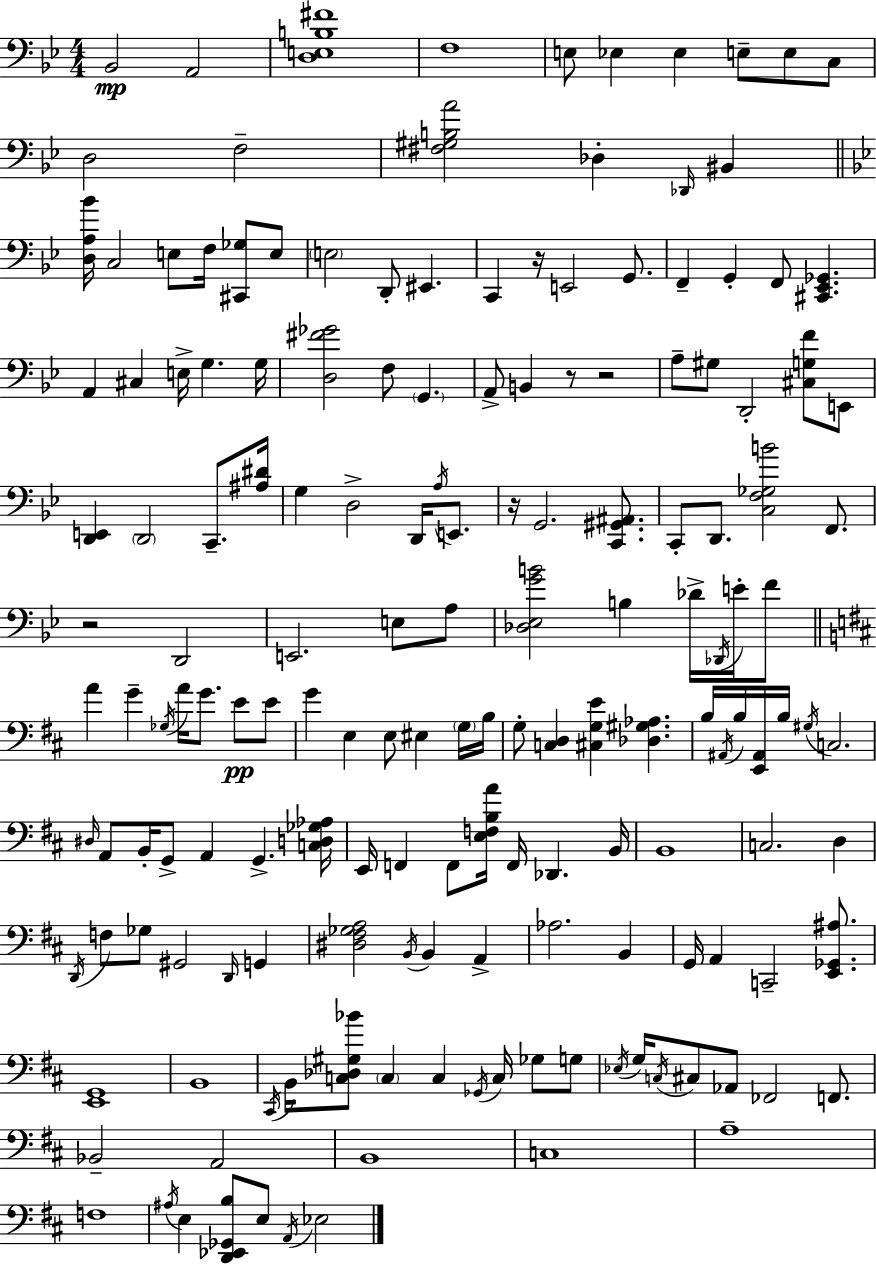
Bb2/h A2/h [D3,E3,B3,F#4]/w F3/w E3/e Eb3/q Eb3/q E3/e E3/e C3/e D3/h F3/h [F#3,G#3,B3,A4]/h Db3/q {Db2/s} B#2/q [D3,A3,Bb4]/s C3/h E3/e F3/s [C#2,Gb3]/e E3/e E3/h D2/e E#2/q. C2/q R/s E2/h G2/e. F2/q G2/q F2/e [C#2,Eb2,Gb2]/q. A2/q C#3/q E3/s G3/q. G3/s [D3,F#4,Gb4]/h F3/e G2/q. A2/e B2/q R/e R/h A3/e G#3/e D2/h [C#3,G3,F4]/e E2/e [D2,E2]/q D2/h C2/e. [A#3,D#4]/s G3/q D3/h D2/s {A3/s} E2/e. R/s G2/h. [C2,G#2,A#2]/e. C2/e D2/e. [C3,F3,Gb3,B4]/h F2/e. R/h D2/h E2/h. E3/e A3/e [Db3,Eb3,G4,B4]/h B3/q Db4/s {Db2/s} E4/s F4/e A4/q G4/q {Gb3/s} A4/s G4/e. E4/e E4/e G4/q E3/q E3/e E#3/q G3/s B3/s G3/e [C3,D3]/q [C#3,G3,E4]/q [Db3,G#3,Ab3]/q. B3/s {A#2/s} B3/s [E2,A#2]/s B3/s {G#3/s} C3/h. {D#3/s} A2/e B2/s G2/e A2/q G2/q. [C3,D3,Gb3,Ab3]/s E2/s F2/q F2/e [E3,F3,B3,A4]/s F2/s Db2/q. B2/s B2/w C3/h. D3/q {D2/s} F3/e Gb3/e G#2/h {D2/s} G2/q [D#3,F#3,Gb3,A3]/h {B2/s} B2/q A2/q Ab3/h. B2/q G2/s A2/q C2/h [E2,Gb2,A#3]/e. [E2,G2]/w B2/w {C#2/s} B2/s [C3,Db3,G#3,Bb4]/e C3/q C3/q {Gb2/s} C3/s Gb3/e G3/e {Eb3/s} G3/s {C3/s} C#3/e Ab2/e Fb2/h F2/e. Bb2/h A2/h B2/w C3/w A3/w F3/w {A#3/s} E3/q [D2,Eb2,Gb2,B3]/e E3/e {A2/s} Eb3/h